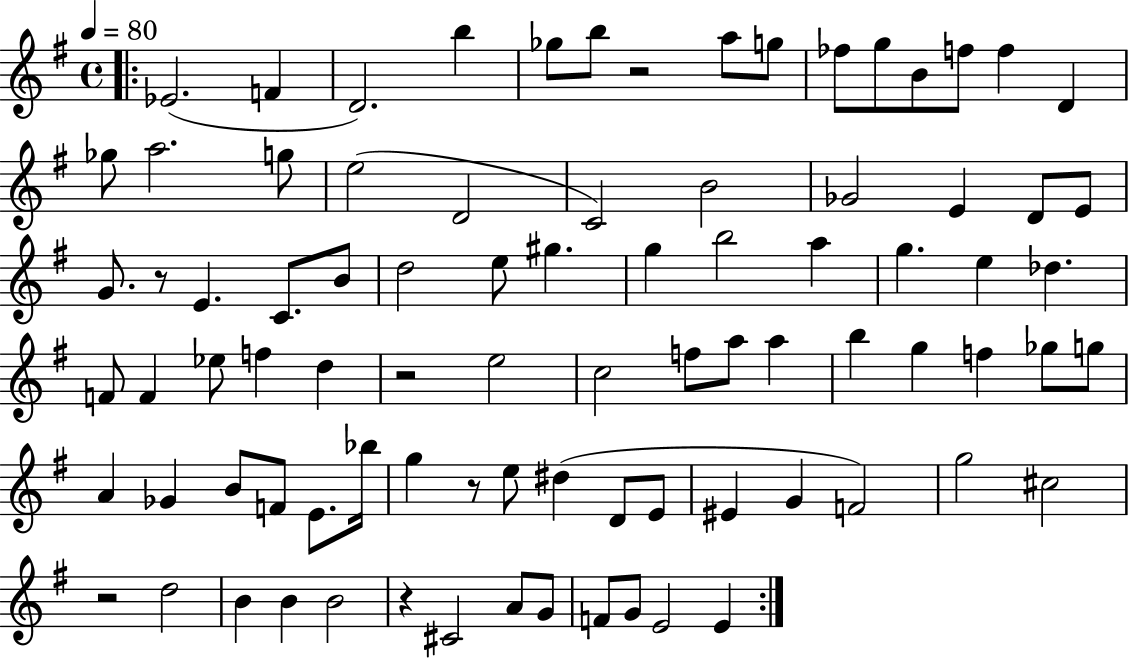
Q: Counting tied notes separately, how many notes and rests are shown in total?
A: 86